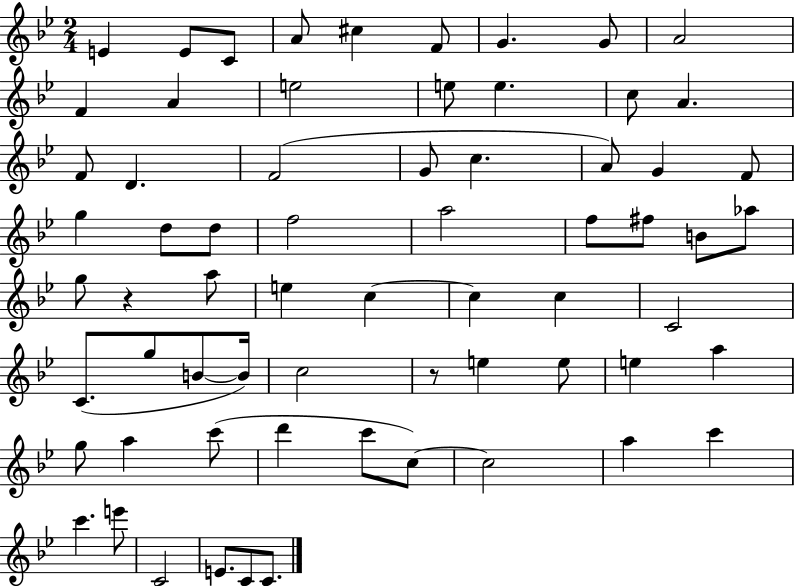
X:1
T:
M:2/4
L:1/8
K:Bb
=E2 =E C | A ^c2 F | G3 G | A4 |
F2 A2 | =e4 | =e =e3 | c A3 |
F D3 | (F4 | G c3 | A) G2 F |
g2 d d | f4 | a4 | f ^f =B _a |
g z2 a | =e2 c2- | c2 c2 | C4 |
(C3/2 g =B- =B/2) | c4 | z =e2 =e | =e2 a2 |
g a2 (c' | d'2 c' c-) | c4 | a2 c'2 |
c'3 =e' | C4 | =E3/2 C C3/2 |]